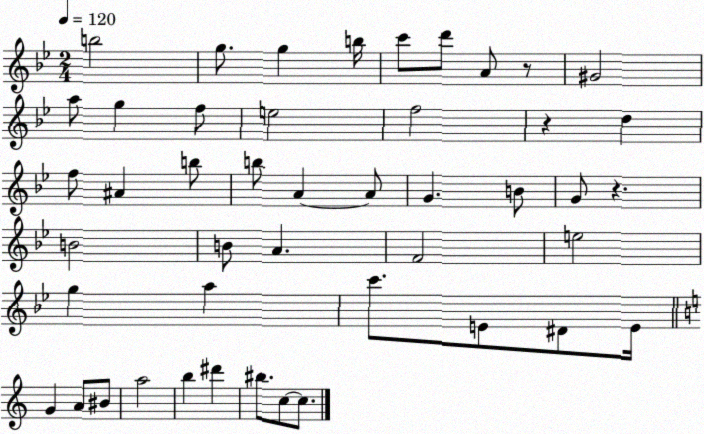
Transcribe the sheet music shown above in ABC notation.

X:1
T:
M:2/4
L:1/8
Q:1/4=120
K:Bb
=b4 | g3/2 g2 =b/2 | c' d' A z | ^G4 |
a g2 f | =e4 | f4 | z2 d2 |
f ^A2 =b | =b A2- A | G3 =B | G z3 |
=B4 | =B A3 | F4 | =e4 |
g2 a2 | c'3/2 =E ^D =E/2 ||
K:Am
G2 A ^B | a4 | b2 ^d'2 | ^b3/2 c- c3/2 |]